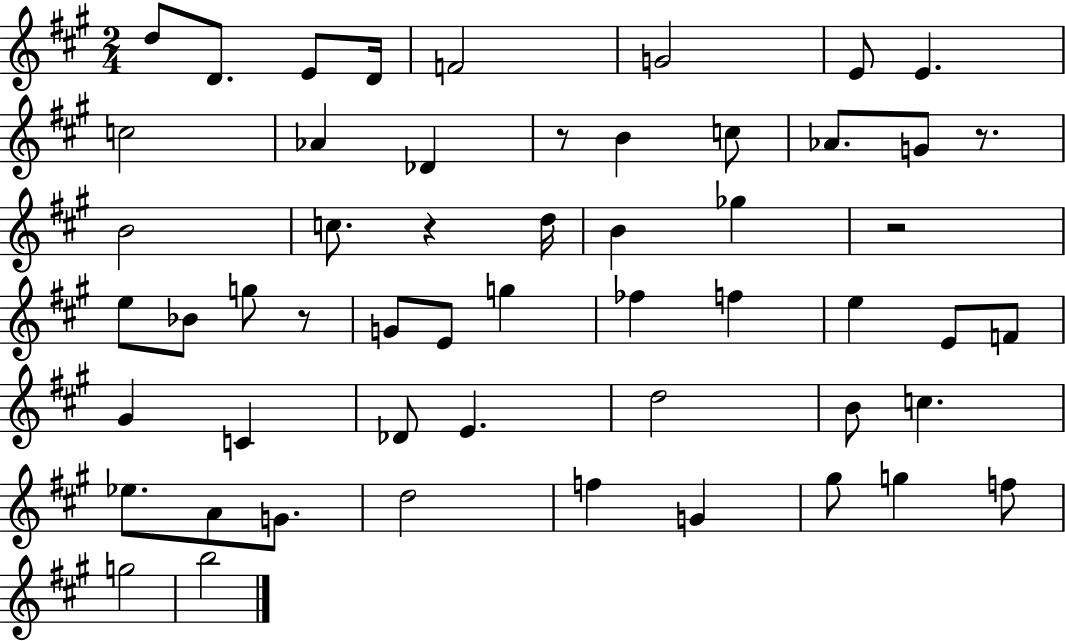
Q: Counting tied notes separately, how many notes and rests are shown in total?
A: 54